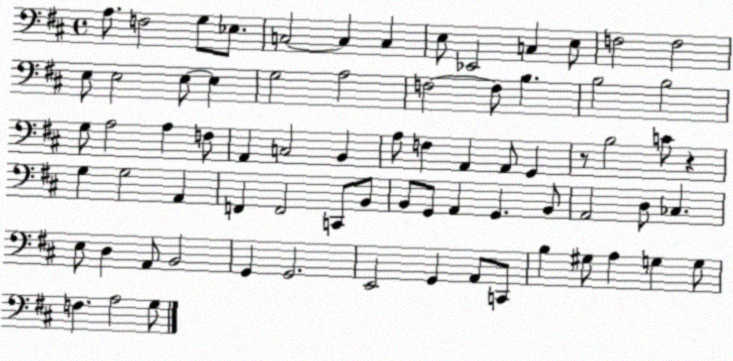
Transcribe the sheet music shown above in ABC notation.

X:1
T:
M:C
L:1/8
K:D clef=bass
A,3/2 =F,4 G, _E,3/2 | =C,4- =C,2 =C,2 | E, _E,,4 =C,2 =E, | =F,4 =F,4 |
E, E,4 E,- E,2 | G,4 A,4 | =F,4- =F, B,3 | B,4 B,4 |
G, A,4 A,2 =F, | A,,2 =C,4 B,,2 | A, =F,2 A,,2 A,, G,,2 | z B,4 =C z2 |
G,2 G,4 A,,2 | =F,,2 =F,,4 =C,, B,, | B,, G,, A,,2 G,,3 B,, | A,,4 D, _C,3 |
E, D,2 A,, B,,4 | G,,2 G,,6 | E,,4 G,,2 A,, =C,, | B,2 ^G, A,2 =G,2 =G, |
=F,3 A,4 G, |]